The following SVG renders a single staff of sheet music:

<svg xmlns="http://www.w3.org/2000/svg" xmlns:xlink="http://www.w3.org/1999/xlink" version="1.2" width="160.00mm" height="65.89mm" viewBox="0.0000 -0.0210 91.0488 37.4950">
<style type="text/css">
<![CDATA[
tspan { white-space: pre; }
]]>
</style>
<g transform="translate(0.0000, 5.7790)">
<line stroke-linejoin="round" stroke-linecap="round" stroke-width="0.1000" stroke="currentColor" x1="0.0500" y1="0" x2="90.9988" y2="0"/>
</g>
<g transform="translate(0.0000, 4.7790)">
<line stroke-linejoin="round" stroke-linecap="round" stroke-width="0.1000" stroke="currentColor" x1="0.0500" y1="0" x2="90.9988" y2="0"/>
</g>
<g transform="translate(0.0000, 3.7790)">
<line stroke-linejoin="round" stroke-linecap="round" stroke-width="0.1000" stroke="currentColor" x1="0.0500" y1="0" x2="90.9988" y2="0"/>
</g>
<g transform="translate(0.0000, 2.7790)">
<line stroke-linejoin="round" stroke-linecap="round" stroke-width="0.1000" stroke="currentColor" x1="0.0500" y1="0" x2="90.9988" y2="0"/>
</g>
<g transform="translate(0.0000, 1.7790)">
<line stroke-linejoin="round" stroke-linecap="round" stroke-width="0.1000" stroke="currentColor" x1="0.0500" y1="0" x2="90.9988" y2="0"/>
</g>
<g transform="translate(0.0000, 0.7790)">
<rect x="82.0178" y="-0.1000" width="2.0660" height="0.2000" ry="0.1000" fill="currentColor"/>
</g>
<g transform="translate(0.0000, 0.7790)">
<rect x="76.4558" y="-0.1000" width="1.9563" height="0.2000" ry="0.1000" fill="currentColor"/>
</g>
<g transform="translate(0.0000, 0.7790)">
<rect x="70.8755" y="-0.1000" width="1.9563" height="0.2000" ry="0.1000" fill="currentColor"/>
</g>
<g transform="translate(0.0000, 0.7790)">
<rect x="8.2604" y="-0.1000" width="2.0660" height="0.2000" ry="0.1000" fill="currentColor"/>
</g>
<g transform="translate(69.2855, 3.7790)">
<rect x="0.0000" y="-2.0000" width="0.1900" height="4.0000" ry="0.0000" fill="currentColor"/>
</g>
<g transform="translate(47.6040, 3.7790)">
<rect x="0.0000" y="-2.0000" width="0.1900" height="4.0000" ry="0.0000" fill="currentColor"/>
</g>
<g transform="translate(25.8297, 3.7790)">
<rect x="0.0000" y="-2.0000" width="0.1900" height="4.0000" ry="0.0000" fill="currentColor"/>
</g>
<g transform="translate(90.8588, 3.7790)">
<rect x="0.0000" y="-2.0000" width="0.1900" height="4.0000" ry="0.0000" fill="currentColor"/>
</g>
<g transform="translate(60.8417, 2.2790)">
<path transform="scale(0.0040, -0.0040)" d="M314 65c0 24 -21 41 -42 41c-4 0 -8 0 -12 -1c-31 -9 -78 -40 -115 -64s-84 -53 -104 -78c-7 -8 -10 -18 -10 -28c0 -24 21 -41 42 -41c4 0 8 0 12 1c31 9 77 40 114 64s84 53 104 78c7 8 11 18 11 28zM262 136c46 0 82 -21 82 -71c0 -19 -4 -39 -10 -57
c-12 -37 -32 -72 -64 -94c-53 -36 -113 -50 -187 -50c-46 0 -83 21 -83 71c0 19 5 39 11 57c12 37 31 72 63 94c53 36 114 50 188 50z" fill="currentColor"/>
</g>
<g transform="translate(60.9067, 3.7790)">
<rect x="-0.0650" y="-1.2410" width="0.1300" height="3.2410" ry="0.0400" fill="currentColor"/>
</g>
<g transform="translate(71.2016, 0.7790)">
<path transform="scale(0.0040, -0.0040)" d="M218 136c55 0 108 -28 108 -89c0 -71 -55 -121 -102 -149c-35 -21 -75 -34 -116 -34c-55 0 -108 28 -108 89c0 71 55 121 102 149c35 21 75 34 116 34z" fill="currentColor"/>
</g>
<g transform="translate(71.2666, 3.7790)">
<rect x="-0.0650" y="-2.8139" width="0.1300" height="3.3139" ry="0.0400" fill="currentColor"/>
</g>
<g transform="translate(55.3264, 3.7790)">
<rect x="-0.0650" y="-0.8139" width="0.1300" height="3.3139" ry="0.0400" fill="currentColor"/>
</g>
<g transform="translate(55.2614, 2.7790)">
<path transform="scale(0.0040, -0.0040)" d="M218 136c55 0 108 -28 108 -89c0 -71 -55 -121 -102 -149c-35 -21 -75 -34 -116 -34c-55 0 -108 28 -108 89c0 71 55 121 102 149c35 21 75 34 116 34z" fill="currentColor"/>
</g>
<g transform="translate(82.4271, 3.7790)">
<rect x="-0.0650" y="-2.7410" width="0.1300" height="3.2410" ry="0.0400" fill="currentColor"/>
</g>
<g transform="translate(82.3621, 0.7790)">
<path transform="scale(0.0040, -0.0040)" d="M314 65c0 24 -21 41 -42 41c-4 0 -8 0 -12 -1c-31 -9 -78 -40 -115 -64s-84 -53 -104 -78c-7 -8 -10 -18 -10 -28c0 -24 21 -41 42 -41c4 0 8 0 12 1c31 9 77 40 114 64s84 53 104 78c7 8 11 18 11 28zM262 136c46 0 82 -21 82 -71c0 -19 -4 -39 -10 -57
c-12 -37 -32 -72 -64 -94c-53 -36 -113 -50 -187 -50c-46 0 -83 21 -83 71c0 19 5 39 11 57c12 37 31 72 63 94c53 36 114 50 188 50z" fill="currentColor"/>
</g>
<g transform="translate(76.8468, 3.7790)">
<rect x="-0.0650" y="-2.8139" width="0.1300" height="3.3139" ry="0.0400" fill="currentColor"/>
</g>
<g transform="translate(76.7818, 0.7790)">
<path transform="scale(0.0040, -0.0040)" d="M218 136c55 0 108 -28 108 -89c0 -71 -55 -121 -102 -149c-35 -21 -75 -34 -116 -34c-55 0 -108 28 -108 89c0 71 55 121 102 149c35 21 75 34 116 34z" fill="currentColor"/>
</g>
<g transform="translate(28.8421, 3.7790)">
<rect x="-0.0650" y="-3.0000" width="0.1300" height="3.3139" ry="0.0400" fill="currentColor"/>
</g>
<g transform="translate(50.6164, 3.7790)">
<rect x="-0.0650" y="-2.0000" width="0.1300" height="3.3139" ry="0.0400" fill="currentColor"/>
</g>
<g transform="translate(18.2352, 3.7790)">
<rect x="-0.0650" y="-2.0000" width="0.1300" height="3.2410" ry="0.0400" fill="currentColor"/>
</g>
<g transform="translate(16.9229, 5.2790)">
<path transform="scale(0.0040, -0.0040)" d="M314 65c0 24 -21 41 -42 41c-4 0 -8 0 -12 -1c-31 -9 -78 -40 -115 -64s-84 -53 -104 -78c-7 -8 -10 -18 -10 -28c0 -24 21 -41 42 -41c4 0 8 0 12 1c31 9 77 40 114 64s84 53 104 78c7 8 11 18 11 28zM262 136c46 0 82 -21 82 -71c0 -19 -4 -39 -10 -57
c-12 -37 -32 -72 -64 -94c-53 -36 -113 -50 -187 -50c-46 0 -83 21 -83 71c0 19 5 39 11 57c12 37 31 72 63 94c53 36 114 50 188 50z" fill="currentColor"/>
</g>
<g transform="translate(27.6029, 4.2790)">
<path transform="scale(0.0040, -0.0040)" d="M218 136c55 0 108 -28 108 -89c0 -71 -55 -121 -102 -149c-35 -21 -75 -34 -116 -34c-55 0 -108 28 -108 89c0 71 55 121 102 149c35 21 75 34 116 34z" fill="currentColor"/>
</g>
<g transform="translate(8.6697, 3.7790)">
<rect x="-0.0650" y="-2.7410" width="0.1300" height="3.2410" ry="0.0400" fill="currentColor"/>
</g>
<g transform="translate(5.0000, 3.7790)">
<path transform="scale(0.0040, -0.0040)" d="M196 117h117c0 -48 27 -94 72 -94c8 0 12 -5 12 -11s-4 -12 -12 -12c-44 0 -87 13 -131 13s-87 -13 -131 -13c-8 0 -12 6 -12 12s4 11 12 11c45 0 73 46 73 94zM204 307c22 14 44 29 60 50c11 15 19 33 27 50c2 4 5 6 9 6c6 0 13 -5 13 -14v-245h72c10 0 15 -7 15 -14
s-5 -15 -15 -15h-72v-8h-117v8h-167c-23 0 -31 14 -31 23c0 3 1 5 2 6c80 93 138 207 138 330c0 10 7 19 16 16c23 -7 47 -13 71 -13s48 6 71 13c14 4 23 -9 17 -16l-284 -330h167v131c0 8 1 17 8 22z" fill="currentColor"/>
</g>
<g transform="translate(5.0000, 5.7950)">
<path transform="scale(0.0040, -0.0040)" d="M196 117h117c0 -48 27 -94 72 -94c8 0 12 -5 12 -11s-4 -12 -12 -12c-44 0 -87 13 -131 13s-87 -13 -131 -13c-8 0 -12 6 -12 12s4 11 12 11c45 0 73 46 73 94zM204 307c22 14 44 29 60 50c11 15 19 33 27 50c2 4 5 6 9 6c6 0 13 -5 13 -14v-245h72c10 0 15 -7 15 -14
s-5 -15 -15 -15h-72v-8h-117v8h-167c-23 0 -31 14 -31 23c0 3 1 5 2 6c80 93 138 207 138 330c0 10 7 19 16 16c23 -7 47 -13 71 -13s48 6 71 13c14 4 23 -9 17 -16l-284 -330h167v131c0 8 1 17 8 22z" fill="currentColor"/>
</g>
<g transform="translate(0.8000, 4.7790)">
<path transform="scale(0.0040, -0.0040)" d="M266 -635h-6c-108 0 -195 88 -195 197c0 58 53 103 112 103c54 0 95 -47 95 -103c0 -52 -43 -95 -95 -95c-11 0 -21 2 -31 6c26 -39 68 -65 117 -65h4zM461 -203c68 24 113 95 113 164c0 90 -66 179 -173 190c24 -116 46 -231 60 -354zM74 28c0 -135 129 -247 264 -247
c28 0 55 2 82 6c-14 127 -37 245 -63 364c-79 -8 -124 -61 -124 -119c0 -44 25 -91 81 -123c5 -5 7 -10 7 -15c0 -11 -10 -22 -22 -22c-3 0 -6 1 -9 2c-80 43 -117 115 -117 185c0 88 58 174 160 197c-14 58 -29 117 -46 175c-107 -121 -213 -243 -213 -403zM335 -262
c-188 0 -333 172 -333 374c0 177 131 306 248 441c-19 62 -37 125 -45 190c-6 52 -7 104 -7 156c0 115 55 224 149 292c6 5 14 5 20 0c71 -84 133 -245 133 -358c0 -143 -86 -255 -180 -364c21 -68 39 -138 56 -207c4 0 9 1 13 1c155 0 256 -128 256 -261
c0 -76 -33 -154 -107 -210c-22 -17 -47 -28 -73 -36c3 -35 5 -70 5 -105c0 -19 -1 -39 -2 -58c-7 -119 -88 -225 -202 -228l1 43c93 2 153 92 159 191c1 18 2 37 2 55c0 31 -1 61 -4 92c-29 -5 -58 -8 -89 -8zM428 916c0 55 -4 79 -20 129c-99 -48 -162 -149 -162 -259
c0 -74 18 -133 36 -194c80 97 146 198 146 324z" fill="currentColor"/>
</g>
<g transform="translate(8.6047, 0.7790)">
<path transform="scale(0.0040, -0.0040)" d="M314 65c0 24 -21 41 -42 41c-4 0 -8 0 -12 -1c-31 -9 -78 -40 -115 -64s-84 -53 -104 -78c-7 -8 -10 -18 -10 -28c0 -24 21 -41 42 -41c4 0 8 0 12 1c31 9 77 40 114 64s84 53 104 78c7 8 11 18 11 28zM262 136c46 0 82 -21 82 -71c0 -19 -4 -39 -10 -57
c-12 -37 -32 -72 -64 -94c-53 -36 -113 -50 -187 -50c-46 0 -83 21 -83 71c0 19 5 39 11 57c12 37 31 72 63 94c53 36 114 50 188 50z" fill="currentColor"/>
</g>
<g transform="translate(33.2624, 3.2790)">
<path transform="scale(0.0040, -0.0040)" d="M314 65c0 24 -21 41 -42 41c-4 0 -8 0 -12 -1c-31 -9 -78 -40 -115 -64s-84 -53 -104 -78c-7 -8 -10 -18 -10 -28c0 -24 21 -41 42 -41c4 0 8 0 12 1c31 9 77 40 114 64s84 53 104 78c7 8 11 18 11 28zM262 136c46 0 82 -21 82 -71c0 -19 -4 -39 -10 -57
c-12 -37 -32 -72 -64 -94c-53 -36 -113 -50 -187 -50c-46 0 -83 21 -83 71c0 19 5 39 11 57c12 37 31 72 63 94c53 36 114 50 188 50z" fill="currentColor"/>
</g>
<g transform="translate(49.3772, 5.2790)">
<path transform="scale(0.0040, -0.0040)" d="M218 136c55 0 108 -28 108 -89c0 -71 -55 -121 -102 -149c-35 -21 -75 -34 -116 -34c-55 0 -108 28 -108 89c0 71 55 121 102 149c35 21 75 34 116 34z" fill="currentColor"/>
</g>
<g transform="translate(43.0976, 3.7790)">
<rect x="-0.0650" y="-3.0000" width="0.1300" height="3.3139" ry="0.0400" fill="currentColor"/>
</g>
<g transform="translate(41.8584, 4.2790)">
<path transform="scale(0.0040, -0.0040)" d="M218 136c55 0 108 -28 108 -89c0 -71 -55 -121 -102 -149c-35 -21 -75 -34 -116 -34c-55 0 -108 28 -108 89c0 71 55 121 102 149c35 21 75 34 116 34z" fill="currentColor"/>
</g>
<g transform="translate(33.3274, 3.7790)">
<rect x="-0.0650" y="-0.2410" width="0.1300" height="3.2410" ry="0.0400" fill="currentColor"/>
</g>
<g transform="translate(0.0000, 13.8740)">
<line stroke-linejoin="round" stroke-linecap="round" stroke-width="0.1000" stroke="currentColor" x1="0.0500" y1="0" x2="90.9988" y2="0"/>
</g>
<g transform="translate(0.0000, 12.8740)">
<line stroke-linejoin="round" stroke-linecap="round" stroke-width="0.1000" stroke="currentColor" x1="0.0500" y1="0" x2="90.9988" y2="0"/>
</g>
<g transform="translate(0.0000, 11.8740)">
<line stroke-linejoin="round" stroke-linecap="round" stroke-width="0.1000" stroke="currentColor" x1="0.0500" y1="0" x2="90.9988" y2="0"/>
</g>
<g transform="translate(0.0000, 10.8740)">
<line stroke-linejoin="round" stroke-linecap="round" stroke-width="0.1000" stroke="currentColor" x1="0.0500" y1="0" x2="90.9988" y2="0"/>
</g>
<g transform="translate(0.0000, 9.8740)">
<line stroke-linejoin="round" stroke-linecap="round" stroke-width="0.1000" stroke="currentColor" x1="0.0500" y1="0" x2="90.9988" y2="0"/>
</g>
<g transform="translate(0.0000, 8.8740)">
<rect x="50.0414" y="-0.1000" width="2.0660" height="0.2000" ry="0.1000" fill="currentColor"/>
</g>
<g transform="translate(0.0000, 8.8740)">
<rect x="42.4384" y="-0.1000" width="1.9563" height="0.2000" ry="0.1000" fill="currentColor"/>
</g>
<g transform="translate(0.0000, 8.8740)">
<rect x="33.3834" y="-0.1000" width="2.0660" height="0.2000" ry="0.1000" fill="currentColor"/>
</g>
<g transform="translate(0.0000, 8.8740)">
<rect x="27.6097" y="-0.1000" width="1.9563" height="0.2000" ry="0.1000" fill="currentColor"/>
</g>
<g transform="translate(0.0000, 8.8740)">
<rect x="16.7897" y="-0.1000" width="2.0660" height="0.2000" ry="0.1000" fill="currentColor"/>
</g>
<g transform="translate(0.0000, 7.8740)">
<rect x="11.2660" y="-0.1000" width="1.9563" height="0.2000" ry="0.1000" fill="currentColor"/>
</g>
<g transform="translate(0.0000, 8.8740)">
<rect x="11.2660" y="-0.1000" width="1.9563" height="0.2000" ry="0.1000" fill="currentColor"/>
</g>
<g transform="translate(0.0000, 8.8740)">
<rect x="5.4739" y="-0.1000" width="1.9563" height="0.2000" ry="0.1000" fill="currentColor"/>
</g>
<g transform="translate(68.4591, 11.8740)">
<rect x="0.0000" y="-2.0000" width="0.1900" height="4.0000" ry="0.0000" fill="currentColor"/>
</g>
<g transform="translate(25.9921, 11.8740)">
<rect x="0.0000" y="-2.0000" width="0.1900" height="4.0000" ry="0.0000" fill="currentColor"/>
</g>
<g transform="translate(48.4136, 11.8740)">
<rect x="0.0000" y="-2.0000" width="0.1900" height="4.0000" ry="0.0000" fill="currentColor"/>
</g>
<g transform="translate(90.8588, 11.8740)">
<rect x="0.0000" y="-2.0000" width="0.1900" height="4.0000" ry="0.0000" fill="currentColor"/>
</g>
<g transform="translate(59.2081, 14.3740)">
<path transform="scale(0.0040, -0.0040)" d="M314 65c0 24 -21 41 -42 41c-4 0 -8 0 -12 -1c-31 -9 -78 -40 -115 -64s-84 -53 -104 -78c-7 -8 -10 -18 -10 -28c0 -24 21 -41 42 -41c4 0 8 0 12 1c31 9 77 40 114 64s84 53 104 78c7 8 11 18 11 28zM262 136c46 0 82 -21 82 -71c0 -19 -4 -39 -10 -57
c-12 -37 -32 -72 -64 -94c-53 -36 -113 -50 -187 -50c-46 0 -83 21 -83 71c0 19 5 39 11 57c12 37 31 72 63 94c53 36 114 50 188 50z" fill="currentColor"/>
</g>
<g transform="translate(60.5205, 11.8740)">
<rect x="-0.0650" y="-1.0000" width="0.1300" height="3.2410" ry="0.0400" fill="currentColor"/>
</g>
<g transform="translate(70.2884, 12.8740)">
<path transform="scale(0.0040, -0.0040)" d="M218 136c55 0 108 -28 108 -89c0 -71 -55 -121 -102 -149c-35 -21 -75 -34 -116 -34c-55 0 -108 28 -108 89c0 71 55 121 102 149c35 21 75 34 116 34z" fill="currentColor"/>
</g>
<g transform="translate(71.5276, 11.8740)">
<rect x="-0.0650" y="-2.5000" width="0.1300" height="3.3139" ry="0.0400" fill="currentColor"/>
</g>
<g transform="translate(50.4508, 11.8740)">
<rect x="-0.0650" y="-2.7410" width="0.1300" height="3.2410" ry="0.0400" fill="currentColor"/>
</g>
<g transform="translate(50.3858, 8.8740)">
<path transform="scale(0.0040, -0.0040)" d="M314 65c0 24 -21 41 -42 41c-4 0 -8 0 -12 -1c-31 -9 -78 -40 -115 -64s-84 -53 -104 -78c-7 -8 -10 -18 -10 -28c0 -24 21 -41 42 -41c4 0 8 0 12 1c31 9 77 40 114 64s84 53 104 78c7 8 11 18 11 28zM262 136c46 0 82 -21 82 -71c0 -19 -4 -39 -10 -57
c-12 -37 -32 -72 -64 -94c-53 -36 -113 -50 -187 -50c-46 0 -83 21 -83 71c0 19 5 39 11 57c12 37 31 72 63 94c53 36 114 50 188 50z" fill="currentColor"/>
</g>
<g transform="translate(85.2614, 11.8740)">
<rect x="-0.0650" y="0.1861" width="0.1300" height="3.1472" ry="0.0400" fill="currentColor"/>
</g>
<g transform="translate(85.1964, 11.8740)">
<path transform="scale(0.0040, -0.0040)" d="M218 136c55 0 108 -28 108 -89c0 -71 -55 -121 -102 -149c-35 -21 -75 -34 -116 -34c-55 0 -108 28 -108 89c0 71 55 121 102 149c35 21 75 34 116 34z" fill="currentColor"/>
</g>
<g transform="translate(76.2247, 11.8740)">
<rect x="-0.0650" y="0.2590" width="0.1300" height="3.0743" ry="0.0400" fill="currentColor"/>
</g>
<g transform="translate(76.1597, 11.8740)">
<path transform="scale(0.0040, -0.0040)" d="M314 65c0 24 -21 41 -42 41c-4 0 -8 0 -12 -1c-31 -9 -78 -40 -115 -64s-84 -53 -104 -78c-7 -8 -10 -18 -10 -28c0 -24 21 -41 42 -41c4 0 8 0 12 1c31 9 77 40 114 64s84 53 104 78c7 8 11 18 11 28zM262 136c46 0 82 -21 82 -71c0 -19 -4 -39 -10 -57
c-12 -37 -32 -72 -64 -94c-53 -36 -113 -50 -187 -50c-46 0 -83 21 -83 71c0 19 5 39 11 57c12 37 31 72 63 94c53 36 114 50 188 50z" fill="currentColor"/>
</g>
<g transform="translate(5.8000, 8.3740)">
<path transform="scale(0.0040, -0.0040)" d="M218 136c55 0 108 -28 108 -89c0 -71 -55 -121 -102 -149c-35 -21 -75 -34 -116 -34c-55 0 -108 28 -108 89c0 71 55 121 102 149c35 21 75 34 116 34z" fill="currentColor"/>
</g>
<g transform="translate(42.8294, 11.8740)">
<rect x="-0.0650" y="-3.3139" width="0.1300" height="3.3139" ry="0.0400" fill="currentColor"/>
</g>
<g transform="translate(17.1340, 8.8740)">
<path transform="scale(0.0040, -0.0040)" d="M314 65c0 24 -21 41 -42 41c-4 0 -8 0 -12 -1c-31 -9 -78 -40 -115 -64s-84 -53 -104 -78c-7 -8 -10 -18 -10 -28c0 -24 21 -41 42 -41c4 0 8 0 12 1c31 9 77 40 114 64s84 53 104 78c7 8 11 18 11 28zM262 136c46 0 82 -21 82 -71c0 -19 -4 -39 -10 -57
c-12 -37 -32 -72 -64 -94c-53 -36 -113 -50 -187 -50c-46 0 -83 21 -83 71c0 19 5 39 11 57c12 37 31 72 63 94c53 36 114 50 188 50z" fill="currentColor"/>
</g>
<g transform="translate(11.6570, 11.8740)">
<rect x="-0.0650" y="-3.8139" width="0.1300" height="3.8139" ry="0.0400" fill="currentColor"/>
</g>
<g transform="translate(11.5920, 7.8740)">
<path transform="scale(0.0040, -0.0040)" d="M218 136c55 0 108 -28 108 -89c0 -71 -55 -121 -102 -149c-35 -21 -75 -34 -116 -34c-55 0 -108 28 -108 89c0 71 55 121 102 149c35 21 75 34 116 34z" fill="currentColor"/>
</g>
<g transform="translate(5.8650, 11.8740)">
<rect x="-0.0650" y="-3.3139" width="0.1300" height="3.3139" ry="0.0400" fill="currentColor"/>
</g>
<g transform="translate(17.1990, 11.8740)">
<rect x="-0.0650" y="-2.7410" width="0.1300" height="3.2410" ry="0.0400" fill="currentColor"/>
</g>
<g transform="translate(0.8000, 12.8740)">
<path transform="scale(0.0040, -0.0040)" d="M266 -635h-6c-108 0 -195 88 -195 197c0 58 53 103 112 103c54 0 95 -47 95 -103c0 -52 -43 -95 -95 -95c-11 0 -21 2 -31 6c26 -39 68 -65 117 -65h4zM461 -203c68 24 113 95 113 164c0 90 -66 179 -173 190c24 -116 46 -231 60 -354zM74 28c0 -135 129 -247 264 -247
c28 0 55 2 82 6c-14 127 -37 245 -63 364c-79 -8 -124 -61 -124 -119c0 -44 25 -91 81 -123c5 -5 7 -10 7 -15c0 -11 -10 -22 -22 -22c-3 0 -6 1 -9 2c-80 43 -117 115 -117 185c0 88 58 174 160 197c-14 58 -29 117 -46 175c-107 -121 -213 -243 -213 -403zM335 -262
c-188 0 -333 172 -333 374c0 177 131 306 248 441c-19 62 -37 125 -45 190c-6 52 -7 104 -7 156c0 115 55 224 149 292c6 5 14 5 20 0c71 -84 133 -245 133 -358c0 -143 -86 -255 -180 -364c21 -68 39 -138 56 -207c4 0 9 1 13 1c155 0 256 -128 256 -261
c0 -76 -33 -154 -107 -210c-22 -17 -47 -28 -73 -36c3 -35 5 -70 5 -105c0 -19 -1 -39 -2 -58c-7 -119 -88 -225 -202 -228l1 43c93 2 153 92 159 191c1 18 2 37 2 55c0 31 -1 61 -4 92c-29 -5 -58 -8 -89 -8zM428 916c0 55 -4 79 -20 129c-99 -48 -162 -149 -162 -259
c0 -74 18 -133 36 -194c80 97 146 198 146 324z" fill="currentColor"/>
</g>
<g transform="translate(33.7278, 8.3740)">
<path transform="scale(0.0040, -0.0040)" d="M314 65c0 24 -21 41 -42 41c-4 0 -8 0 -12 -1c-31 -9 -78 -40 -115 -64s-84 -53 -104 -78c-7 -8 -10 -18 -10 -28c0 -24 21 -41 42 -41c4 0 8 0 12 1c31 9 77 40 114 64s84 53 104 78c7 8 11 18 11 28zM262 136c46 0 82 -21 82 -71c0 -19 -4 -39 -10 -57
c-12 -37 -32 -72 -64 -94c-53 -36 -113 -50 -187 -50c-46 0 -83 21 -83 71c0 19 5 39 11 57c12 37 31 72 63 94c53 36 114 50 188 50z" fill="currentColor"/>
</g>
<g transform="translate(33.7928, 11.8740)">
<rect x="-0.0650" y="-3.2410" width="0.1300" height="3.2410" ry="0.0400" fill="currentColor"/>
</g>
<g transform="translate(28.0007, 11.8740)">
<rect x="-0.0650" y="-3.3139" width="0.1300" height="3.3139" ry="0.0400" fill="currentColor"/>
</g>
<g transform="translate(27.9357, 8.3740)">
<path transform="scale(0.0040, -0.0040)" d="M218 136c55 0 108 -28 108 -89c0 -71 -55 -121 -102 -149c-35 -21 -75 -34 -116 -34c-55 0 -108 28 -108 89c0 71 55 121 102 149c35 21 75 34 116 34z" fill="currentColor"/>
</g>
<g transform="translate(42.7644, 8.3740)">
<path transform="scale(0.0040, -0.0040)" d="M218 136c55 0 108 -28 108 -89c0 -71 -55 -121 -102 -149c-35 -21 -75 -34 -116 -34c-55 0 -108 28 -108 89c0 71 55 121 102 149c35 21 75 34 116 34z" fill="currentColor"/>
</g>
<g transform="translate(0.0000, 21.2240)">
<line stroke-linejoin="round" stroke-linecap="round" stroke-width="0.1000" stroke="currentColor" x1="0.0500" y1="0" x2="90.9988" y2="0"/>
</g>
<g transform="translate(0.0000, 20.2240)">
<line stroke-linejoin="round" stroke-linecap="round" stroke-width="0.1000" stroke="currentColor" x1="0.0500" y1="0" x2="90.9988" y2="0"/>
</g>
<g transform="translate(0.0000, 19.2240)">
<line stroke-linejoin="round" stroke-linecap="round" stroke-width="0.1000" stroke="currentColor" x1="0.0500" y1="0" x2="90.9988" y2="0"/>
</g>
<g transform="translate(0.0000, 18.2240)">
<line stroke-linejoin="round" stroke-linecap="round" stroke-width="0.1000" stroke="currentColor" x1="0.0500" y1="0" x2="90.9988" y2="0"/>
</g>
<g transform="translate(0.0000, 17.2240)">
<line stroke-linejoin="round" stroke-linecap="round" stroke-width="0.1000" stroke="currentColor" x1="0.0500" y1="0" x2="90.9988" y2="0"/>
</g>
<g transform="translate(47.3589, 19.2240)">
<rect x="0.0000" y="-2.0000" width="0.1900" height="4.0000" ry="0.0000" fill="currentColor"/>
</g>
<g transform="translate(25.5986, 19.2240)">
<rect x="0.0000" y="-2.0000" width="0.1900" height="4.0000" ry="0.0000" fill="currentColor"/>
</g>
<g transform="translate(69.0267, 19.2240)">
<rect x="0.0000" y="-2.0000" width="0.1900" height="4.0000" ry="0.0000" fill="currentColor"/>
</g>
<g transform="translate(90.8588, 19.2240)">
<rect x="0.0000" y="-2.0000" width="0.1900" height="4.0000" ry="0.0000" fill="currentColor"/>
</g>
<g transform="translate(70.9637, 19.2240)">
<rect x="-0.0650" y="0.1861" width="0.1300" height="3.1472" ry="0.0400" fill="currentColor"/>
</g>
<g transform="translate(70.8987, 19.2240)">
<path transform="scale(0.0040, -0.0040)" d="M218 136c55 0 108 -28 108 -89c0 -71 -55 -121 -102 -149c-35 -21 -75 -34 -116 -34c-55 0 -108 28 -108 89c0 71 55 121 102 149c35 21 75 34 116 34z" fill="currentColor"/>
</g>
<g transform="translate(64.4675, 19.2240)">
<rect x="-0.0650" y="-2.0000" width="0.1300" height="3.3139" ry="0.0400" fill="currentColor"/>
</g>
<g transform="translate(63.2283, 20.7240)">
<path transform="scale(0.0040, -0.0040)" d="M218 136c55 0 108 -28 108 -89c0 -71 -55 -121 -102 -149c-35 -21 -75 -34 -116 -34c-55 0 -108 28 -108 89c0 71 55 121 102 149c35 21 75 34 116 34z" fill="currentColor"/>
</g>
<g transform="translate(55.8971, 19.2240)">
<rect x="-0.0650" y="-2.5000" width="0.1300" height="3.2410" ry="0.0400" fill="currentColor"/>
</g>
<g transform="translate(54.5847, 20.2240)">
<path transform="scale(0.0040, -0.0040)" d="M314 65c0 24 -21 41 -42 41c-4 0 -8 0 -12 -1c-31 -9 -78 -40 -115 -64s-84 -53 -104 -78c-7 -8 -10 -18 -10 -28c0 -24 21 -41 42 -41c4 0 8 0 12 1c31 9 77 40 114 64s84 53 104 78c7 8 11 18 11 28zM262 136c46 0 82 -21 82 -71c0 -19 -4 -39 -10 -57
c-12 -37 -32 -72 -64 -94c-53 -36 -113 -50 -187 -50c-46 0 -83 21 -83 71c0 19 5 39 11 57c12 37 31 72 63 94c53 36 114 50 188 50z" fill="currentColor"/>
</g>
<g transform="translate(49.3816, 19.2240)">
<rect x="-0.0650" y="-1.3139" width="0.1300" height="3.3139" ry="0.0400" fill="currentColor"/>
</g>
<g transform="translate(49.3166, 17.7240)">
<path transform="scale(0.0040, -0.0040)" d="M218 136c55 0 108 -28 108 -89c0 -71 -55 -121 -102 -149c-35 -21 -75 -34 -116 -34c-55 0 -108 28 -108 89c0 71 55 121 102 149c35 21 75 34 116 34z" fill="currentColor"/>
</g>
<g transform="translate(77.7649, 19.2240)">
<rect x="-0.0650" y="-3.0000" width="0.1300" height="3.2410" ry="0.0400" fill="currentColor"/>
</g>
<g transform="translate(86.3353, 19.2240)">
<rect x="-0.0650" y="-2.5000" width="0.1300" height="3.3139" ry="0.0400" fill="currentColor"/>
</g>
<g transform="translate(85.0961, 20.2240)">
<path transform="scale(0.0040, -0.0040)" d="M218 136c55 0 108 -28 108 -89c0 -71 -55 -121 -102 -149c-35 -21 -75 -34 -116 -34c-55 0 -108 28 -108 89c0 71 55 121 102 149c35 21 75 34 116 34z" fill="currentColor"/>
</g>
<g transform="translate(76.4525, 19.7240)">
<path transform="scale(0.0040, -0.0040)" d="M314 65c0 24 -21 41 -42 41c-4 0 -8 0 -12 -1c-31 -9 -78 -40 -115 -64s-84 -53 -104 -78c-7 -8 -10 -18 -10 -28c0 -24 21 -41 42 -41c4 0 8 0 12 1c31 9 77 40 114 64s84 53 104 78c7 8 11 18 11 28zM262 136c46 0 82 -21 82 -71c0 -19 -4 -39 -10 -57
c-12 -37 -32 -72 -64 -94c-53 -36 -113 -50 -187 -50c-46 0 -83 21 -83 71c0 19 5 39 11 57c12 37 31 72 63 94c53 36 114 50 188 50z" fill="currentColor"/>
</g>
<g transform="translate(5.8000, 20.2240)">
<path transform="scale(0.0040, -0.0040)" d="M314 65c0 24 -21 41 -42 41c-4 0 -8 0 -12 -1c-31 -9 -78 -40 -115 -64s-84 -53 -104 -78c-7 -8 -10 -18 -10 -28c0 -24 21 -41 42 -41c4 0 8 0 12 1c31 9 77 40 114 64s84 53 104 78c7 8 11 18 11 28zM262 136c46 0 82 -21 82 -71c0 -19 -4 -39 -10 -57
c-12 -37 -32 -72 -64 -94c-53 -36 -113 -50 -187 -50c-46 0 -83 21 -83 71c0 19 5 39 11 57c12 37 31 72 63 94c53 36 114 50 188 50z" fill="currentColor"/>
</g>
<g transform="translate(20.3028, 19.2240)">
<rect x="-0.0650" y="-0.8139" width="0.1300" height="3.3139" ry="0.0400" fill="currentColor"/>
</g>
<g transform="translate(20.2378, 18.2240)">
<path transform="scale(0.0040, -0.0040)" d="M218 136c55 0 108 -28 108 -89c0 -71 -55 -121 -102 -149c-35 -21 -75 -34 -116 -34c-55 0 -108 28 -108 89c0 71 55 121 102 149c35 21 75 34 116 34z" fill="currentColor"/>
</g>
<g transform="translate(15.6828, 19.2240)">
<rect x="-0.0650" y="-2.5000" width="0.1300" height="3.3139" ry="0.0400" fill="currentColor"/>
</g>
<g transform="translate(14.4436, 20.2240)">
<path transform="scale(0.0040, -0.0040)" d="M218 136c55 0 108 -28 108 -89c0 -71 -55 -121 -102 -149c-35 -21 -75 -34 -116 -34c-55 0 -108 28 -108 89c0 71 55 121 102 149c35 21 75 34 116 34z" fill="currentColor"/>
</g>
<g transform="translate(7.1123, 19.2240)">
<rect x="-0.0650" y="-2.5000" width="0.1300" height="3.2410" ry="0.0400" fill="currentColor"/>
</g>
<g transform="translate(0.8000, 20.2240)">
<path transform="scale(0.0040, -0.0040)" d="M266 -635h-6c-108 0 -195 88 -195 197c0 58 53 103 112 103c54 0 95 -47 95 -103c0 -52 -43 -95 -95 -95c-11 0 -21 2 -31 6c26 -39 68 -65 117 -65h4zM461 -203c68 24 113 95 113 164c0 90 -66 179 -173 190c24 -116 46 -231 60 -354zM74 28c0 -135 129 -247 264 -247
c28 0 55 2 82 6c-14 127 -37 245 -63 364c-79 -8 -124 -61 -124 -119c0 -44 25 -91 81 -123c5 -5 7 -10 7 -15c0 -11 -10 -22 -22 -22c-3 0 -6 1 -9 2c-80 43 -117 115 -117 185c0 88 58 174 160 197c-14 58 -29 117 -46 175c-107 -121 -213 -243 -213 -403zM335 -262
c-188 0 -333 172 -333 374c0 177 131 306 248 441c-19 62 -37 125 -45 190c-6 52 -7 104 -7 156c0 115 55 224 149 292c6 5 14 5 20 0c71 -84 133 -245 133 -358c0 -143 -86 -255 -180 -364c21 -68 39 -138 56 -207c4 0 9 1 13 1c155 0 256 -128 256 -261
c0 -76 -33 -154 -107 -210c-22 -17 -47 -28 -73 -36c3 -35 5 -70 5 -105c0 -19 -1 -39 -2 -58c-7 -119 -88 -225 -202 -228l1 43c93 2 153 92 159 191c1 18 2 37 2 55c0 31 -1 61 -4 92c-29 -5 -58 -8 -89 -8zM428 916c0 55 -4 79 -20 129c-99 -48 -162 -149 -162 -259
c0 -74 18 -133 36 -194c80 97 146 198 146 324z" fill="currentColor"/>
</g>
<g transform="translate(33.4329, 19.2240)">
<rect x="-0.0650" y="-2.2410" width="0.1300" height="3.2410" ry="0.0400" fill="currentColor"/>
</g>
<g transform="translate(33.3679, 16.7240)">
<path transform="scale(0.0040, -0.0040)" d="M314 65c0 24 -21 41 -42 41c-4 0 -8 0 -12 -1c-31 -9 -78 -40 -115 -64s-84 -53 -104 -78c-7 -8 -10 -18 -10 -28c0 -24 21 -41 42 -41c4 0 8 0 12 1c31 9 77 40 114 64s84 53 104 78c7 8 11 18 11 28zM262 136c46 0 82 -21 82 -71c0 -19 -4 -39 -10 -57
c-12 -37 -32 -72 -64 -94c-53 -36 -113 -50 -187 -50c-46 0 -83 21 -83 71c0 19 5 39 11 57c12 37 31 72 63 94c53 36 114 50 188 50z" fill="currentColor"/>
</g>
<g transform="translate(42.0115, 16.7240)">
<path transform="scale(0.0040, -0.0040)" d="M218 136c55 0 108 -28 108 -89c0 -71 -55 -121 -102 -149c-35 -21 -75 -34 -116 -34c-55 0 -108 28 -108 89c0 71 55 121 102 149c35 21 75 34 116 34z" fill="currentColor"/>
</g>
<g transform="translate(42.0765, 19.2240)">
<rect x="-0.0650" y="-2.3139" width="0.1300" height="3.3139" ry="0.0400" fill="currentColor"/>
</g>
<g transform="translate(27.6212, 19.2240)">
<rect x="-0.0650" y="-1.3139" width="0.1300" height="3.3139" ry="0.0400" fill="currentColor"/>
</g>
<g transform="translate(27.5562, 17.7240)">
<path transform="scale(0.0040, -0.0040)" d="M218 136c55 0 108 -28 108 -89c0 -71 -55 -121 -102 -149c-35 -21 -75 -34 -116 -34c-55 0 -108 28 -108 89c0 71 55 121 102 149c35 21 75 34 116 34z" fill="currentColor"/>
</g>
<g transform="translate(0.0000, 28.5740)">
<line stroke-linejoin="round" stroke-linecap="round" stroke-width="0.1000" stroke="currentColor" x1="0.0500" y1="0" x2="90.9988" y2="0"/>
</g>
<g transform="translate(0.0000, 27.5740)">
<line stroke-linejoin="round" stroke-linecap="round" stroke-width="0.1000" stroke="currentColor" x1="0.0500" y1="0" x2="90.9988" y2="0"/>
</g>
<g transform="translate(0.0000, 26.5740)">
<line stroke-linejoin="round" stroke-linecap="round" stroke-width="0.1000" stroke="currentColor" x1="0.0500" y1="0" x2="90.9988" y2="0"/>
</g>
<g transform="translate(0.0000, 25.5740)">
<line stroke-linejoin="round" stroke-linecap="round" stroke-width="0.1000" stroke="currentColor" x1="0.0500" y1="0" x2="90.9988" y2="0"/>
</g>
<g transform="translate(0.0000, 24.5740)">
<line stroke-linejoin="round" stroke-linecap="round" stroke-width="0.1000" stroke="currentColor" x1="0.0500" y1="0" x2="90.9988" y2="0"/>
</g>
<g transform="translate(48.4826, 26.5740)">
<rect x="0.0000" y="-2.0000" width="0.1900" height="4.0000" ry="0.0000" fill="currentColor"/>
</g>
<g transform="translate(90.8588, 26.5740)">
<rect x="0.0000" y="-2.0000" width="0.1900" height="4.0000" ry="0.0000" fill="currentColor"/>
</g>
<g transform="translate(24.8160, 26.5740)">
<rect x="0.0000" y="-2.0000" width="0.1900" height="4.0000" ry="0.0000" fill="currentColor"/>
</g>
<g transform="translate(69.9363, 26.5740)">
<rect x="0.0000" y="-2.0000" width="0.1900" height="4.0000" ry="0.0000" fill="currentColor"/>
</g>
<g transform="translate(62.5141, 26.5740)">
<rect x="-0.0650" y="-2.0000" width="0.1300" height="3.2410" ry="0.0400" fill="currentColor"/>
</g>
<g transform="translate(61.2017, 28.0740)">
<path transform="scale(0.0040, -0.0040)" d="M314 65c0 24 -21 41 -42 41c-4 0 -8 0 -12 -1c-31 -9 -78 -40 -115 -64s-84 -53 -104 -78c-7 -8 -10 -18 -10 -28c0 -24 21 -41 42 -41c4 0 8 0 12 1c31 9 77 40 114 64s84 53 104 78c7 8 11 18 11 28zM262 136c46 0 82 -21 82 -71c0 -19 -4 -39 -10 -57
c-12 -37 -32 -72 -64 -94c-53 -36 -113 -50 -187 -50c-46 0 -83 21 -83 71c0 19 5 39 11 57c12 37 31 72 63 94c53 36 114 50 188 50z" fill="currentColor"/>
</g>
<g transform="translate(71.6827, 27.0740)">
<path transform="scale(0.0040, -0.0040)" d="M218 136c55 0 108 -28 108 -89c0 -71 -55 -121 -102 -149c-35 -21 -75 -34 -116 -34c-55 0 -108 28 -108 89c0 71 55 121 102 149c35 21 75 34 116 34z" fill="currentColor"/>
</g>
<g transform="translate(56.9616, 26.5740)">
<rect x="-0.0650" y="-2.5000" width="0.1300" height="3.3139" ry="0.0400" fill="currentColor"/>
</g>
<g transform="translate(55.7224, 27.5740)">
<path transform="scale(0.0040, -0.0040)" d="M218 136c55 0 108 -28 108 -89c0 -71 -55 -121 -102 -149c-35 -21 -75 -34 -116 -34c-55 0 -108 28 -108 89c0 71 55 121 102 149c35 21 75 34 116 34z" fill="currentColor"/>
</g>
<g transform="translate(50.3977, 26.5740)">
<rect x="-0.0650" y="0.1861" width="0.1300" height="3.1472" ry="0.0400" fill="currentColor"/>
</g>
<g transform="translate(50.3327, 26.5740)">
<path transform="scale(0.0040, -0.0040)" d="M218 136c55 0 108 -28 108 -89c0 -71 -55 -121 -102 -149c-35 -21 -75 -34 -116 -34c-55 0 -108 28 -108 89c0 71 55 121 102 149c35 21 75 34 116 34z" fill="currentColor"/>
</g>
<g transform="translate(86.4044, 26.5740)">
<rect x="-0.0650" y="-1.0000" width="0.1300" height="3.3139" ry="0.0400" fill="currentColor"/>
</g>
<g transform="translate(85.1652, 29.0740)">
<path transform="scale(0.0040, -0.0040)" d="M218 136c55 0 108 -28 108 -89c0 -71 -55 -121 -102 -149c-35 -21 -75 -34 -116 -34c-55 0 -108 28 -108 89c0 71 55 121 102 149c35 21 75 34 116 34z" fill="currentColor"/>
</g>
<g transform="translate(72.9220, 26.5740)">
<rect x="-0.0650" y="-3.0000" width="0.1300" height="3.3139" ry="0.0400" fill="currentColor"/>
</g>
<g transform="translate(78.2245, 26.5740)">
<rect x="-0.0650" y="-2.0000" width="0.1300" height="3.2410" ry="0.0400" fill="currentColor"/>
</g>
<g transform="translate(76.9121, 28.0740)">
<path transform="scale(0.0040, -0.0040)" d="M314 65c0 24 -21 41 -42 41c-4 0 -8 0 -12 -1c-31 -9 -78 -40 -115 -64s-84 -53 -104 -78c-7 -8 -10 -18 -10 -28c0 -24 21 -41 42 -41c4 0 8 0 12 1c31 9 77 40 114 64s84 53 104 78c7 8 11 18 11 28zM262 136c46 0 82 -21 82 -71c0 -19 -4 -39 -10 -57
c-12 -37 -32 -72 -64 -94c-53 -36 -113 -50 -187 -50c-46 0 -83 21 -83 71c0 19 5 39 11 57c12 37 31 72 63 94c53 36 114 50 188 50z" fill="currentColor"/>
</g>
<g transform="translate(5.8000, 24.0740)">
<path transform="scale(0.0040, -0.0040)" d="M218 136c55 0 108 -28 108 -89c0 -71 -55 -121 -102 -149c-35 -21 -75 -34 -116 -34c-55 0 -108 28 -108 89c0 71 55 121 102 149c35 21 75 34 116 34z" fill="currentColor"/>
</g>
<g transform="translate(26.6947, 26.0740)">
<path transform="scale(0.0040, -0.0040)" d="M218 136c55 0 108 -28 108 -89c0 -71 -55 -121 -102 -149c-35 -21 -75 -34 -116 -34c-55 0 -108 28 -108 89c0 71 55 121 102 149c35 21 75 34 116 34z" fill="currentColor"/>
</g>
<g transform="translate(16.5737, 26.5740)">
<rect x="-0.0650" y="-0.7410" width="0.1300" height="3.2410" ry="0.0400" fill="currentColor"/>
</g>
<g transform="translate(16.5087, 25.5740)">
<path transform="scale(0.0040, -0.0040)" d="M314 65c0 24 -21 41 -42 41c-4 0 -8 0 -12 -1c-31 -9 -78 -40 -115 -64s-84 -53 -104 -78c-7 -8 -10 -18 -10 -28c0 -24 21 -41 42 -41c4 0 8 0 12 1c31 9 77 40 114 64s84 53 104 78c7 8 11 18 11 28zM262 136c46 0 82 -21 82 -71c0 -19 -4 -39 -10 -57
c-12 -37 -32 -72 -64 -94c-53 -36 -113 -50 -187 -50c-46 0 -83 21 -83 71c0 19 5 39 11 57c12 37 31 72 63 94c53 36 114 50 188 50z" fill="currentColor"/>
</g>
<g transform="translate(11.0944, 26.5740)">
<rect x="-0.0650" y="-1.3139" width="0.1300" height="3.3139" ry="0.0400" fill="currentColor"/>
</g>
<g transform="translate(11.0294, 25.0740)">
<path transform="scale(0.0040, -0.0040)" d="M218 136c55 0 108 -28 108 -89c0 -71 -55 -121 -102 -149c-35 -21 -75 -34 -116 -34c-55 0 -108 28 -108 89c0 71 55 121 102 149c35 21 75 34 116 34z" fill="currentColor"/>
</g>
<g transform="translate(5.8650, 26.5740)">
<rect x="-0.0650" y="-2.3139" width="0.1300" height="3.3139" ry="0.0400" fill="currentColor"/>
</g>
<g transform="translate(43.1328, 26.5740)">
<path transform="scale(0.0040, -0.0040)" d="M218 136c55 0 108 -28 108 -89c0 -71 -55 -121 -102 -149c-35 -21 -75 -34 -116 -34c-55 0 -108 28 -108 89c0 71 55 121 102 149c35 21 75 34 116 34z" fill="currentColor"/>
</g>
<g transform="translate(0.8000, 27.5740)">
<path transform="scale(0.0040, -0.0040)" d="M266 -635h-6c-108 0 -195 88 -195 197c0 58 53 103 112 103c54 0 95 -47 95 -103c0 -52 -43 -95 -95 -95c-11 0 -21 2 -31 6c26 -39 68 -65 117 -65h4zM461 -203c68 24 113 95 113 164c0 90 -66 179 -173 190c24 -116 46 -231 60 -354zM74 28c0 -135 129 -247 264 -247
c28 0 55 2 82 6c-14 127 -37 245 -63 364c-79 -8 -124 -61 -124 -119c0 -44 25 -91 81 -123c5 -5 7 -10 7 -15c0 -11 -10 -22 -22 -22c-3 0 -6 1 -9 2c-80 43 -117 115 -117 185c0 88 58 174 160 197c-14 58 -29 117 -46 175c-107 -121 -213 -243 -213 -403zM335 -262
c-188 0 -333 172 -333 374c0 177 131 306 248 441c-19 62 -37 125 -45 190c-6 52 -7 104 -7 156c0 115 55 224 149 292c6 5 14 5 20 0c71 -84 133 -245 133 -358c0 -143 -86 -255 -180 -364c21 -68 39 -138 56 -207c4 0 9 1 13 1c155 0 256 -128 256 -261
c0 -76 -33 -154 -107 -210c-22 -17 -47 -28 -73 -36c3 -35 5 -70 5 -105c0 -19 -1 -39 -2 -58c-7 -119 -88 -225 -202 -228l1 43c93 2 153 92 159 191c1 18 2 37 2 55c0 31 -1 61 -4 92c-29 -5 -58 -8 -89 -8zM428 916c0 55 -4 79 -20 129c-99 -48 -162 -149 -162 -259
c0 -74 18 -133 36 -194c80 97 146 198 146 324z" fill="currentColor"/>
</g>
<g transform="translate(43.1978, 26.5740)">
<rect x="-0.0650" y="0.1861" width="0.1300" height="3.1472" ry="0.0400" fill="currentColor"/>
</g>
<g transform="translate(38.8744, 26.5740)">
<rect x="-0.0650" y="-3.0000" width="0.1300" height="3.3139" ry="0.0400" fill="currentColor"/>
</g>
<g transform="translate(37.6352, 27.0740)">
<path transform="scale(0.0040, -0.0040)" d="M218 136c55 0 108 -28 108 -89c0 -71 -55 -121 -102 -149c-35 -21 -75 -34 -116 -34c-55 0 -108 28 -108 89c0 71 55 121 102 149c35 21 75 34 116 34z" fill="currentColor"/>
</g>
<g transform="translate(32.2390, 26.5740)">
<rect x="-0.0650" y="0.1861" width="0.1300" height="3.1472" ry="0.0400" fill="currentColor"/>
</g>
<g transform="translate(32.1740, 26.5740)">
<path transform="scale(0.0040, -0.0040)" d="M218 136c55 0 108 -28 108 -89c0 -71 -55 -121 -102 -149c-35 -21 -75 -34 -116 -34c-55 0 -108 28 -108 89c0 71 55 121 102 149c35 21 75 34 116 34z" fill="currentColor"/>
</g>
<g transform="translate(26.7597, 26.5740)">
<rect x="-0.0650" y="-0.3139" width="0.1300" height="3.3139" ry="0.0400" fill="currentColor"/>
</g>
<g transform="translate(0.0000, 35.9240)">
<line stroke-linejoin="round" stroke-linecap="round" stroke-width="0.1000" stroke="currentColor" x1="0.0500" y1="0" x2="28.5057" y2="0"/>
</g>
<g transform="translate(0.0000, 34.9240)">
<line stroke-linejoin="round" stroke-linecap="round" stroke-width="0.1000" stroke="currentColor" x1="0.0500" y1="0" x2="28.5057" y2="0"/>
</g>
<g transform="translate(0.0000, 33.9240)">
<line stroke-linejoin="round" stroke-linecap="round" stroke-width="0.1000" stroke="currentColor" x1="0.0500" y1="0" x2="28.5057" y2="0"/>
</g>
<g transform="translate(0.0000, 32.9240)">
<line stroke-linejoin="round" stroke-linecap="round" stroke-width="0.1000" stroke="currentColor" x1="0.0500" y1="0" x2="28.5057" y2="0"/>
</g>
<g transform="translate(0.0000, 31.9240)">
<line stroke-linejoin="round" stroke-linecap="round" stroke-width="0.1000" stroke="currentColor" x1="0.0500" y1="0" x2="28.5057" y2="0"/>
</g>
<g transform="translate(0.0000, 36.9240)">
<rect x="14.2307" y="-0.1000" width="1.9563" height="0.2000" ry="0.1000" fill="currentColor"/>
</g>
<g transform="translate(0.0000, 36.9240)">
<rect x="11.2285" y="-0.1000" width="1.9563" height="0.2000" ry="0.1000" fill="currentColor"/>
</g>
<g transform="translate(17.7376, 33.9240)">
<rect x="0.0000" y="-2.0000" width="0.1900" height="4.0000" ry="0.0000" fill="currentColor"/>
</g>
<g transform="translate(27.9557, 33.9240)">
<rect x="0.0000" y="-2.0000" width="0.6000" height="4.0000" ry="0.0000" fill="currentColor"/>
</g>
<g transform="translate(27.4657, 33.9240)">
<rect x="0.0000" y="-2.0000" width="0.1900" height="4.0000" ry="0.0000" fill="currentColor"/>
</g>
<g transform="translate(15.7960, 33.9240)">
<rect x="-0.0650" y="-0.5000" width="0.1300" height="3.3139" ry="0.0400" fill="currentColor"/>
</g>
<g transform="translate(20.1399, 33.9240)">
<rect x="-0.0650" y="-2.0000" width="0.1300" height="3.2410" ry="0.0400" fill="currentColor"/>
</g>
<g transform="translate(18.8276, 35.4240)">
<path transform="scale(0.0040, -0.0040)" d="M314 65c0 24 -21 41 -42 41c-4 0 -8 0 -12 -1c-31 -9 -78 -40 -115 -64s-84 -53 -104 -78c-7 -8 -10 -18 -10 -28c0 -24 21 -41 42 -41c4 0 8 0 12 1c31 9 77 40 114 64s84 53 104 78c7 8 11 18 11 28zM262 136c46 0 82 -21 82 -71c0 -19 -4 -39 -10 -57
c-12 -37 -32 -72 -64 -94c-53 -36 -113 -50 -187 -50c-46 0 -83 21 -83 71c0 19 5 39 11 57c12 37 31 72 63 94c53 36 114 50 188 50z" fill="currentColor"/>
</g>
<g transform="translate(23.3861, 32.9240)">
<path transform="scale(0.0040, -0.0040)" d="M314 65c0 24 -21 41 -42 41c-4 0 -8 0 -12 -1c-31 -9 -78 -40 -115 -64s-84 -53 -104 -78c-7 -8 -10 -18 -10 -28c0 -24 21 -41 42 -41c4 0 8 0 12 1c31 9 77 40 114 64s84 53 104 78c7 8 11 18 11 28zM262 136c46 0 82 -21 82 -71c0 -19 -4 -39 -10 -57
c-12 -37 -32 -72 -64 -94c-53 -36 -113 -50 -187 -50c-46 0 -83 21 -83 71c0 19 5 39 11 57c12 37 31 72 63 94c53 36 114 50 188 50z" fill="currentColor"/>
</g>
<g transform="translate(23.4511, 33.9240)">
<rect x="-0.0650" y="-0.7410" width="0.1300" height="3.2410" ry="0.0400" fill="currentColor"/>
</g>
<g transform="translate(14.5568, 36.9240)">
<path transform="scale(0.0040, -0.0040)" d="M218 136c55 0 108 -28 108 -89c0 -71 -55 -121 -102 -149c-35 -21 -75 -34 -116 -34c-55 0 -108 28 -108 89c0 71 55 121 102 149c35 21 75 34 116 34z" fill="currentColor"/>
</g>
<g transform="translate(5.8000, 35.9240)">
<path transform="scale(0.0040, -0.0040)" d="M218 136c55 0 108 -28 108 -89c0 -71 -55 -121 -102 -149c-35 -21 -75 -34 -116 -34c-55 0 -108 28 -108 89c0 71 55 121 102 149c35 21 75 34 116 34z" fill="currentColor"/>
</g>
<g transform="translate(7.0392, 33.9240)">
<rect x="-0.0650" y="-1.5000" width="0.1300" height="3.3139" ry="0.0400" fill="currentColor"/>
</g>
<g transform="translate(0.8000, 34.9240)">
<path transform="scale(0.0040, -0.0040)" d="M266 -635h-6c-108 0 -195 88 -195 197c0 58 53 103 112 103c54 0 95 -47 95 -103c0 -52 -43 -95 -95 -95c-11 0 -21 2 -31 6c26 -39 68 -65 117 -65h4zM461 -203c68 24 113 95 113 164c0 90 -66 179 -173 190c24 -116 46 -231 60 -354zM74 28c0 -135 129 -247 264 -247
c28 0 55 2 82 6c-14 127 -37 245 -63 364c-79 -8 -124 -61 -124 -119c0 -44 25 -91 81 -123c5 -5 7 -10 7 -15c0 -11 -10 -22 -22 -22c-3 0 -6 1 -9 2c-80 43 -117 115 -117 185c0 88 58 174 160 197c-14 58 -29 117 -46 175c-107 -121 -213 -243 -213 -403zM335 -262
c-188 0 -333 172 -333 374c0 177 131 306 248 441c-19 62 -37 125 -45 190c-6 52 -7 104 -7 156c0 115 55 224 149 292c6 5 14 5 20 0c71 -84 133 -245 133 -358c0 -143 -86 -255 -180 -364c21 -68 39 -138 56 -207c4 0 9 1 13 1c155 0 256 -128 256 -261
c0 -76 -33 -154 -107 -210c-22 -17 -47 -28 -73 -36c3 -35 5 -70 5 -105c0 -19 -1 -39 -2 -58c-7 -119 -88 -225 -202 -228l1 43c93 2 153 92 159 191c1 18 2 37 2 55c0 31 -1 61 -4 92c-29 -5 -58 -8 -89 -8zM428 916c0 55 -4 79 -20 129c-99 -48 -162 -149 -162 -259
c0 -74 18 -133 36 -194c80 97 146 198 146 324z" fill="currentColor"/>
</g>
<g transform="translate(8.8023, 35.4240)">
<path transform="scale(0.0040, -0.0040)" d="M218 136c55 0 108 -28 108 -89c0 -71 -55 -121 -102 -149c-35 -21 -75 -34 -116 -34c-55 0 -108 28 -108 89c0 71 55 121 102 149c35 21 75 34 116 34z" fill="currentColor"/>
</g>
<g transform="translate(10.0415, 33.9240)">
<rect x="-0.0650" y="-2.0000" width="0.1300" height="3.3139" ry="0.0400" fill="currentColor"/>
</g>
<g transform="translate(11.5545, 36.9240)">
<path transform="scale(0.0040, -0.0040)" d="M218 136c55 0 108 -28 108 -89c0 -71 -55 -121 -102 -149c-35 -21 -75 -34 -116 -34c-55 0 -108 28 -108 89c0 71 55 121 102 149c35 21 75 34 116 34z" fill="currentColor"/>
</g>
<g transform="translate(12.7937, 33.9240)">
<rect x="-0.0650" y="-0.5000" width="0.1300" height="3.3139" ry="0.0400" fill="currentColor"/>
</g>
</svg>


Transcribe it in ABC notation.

X:1
T:
M:4/4
L:1/8
K:C
a4 F4 | A2 c4 A2 | F2 d2 e4 | a2 a2 a4 |
b2 c'2 a4 | b2 b4 b2 | a4 D4 | G2 B4 B2 |
G4 G2 d2 | e2 g4 g2 | e2 G4 F2 | B2 A4 G2 |
g2 e2 d4 | c2 B2 A2 B2 | B2 G2 F4 | A2 F4 D2 |
E2 F2 C2 C2 | F4 d4 |]